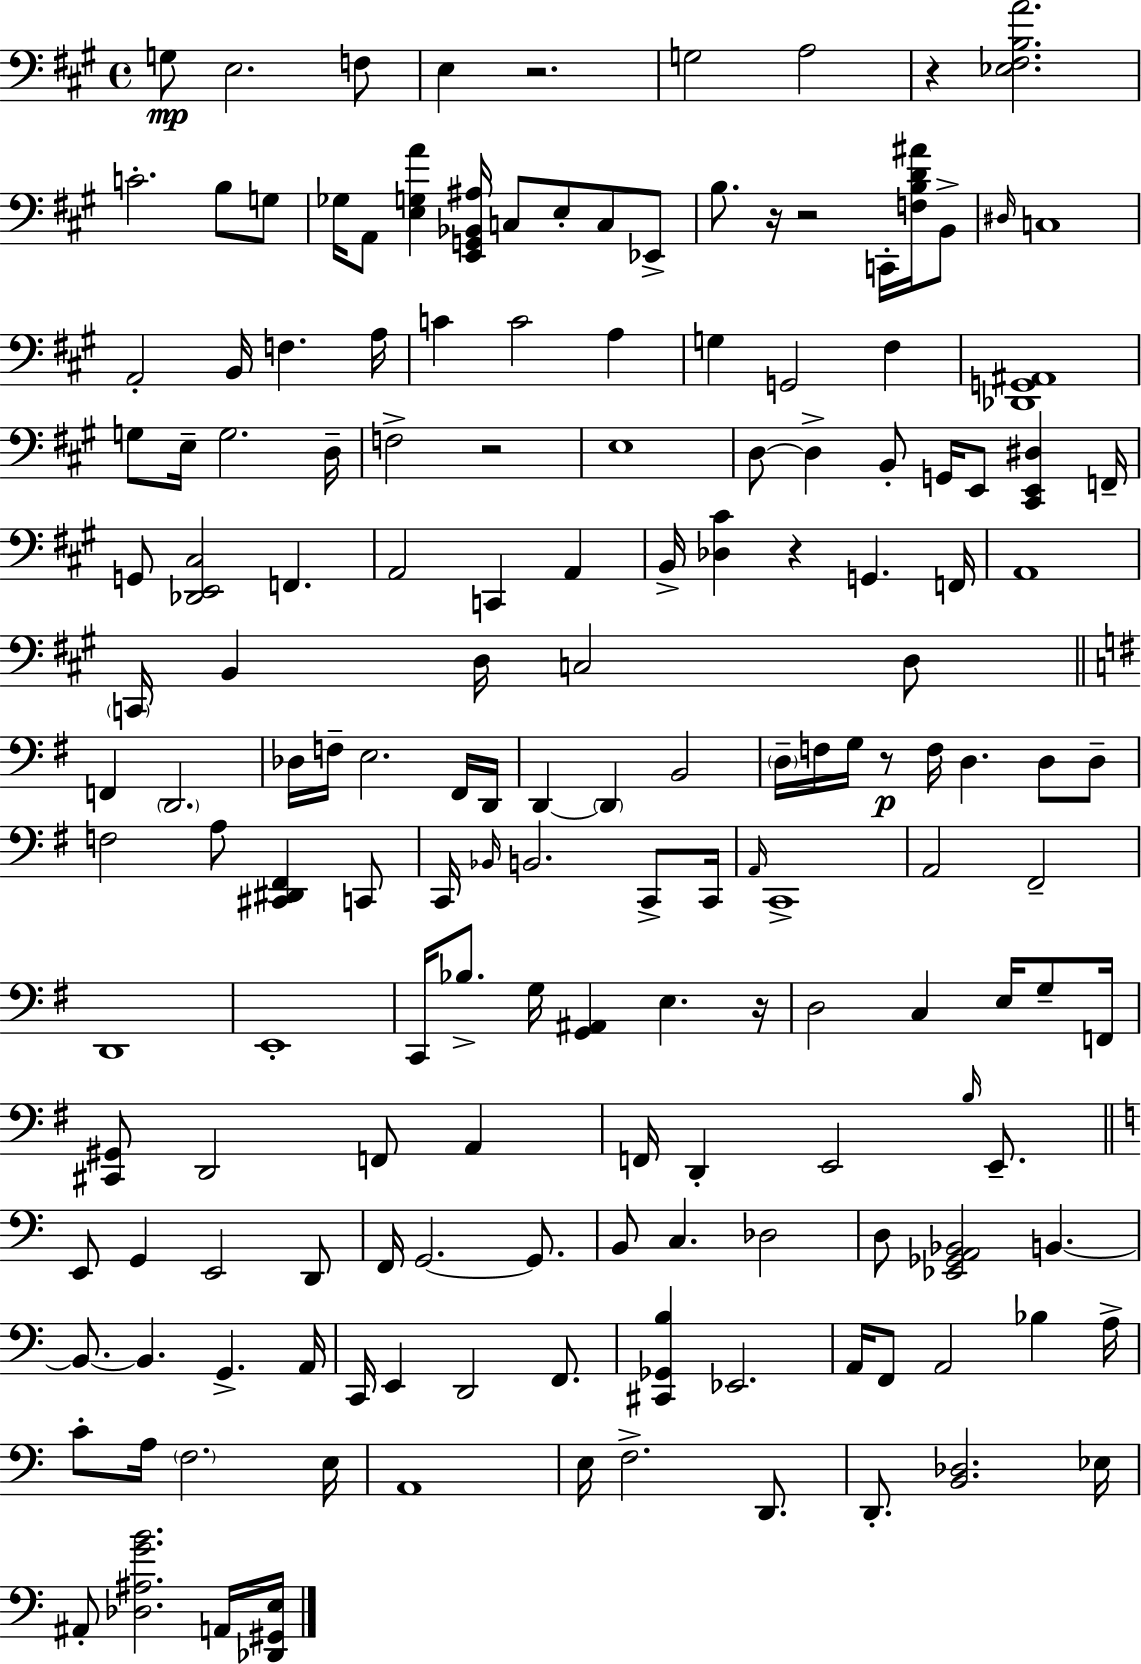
G3/e E3/h. F3/e E3/q R/h. G3/h A3/h R/q [Eb3,F#3,B3,A4]/h. C4/h. B3/e G3/e Gb3/s A2/e [E3,G3,A4]/q [E2,G2,Bb2,A#3]/s C3/e E3/e C3/e Eb2/e B3/e. R/s R/h C2/s [F3,B3,D4,A#4]/s B2/e {D#3/s} C3/w A2/h B2/s F3/q. A3/s C4/q C4/h A3/q G3/q G2/h F#3/q [Db2,G2,A#2]/w G3/e E3/s G3/h. D3/s F3/h R/h E3/w D3/e D3/q B2/e G2/s E2/e [C#2,E2,D#3]/q F2/s G2/e [Db2,E2,C#3]/h F2/q. A2/h C2/q A2/q B2/s [Db3,C#4]/q R/q G2/q. F2/s A2/w C2/s B2/q D3/s C3/h D3/e F2/q D2/h. Db3/s F3/s E3/h. F#2/s D2/s D2/q D2/q B2/h D3/s F3/s G3/s R/e F3/s D3/q. D3/e D3/e F3/h A3/e [C#2,D#2,F#2]/q C2/e C2/s {Bb2/s} B2/h. C2/e C2/s {A2/s} C2/w A2/h F#2/h D2/w E2/w C2/s Bb3/e. G3/s [G2,A#2]/q E3/q. R/s D3/h C3/q E3/s G3/e F2/s [C#2,G#2]/e D2/h F2/e A2/q F2/s D2/q E2/h {B3/s} E2/e. E2/e G2/q E2/h D2/e F2/s G2/h. G2/e. B2/e C3/q. Db3/h D3/e [Eb2,Gb2,A2,Bb2]/h B2/q. B2/e. B2/q. G2/q. A2/s C2/s E2/q D2/h F2/e. [C#2,Gb2,B3]/q Eb2/h. A2/s F2/e A2/h Bb3/q A3/s C4/e A3/s F3/h. E3/s A2/w E3/s F3/h. D2/e. D2/e. [B2,Db3]/h. Eb3/s A#2/e [Db3,A#3,G4,B4]/h. A2/s [Db2,G#2,E3]/s